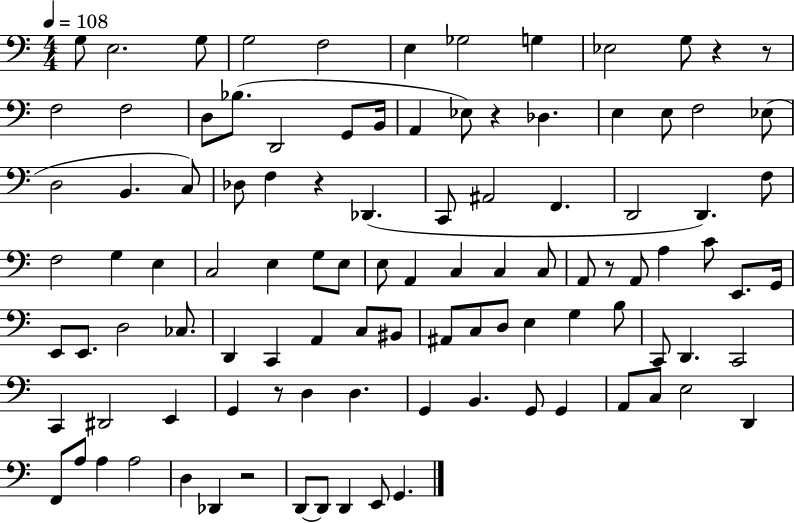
G3/e E3/h. G3/e G3/h F3/h E3/q Gb3/h G3/q Eb3/h G3/e R/q R/e F3/h F3/h D3/e Bb3/e. D2/h G2/e B2/s A2/q Eb3/e R/q Db3/q. E3/q E3/e F3/h Eb3/e D3/h B2/q. C3/e Db3/e F3/q R/q Db2/q. C2/e A#2/h F2/q. D2/h D2/q. F3/e F3/h G3/q E3/q C3/h E3/q G3/e E3/e E3/e A2/q C3/q C3/q C3/e A2/e R/e A2/e A3/q C4/e E2/e. G2/s E2/e E2/e. D3/h Cb3/e. D2/q C2/q A2/q C3/e B#2/e A#2/e C3/e D3/e E3/q G3/q B3/e C2/e D2/q. C2/h C2/q D#2/h E2/q G2/q R/e D3/q D3/q. G2/q B2/q. G2/e G2/q A2/e C3/e E3/h D2/q F2/e A3/e A3/q A3/h D3/q Db2/q R/h D2/e D2/e D2/q E2/e G2/q.